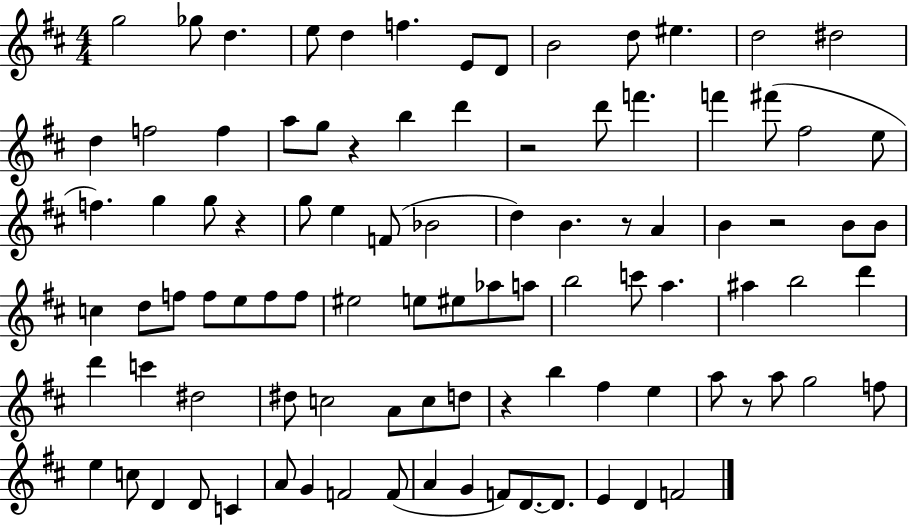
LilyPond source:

{
  \clef treble
  \numericTimeSignature
  \time 4/4
  \key d \major
  g''2 ges''8 d''4. | e''8 d''4 f''4. e'8 d'8 | b'2 d''8 eis''4. | d''2 dis''2 | \break d''4 f''2 f''4 | a''8 g''8 r4 b''4 d'''4 | r2 d'''8 f'''4. | f'''4 fis'''8( fis''2 e''8 | \break f''4.) g''4 g''8 r4 | g''8 e''4 f'8( bes'2 | d''4) b'4. r8 a'4 | b'4 r2 b'8 b'8 | \break c''4 d''8 f''8 f''8 e''8 f''8 f''8 | eis''2 e''8 eis''8 aes''8 a''8 | b''2 c'''8 a''4. | ais''4 b''2 d'''4 | \break d'''4 c'''4 dis''2 | dis''8 c''2 a'8 c''8 d''8 | r4 b''4 fis''4 e''4 | a''8 r8 a''8 g''2 f''8 | \break e''4 c''8 d'4 d'8 c'4 | a'8 g'4 f'2 f'8( | a'4 g'4 f'8) d'8.~ d'8. | e'4 d'4 f'2 | \break \bar "|."
}